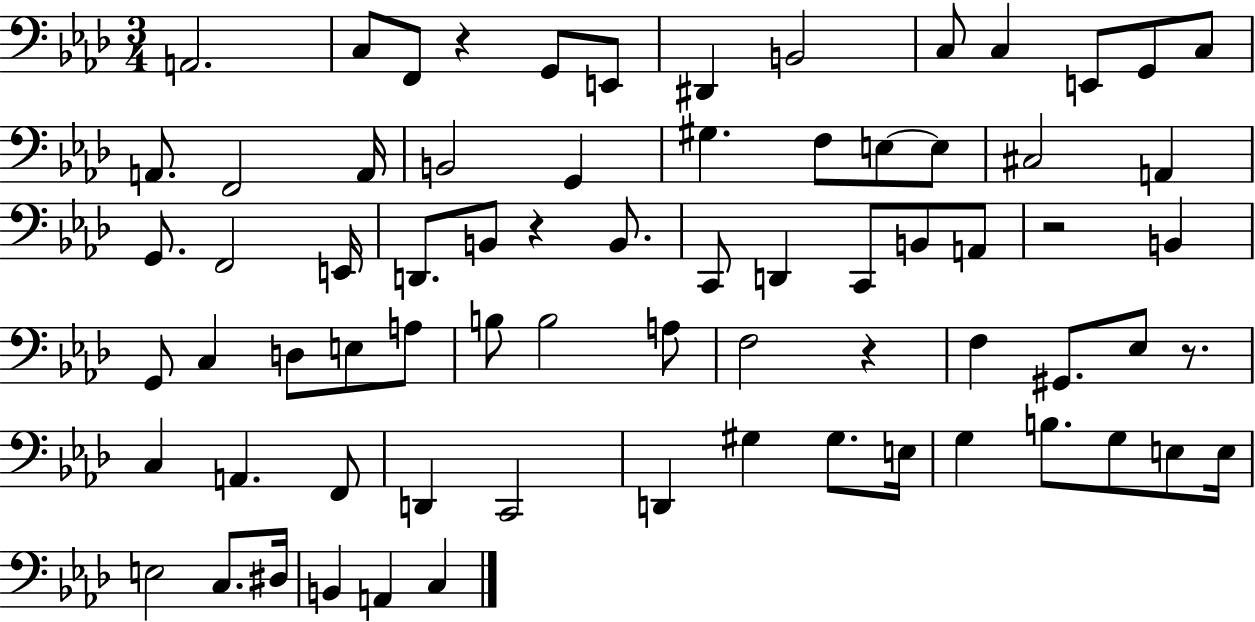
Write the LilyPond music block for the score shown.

{
  \clef bass
  \numericTimeSignature
  \time 3/4
  \key aes \major
  a,2. | c8 f,8 r4 g,8 e,8 | dis,4 b,2 | c8 c4 e,8 g,8 c8 | \break a,8. f,2 a,16 | b,2 g,4 | gis4. f8 e8~ e8 | cis2 a,4 | \break g,8. f,2 e,16 | d,8. b,8 r4 b,8. | c,8 d,4 c,8 b,8 a,8 | r2 b,4 | \break g,8 c4 d8 e8 a8 | b8 b2 a8 | f2 r4 | f4 gis,8. ees8 r8. | \break c4 a,4. f,8 | d,4 c,2 | d,4 gis4 gis8. e16 | g4 b8. g8 e8 e16 | \break e2 c8. dis16 | b,4 a,4 c4 | \bar "|."
}